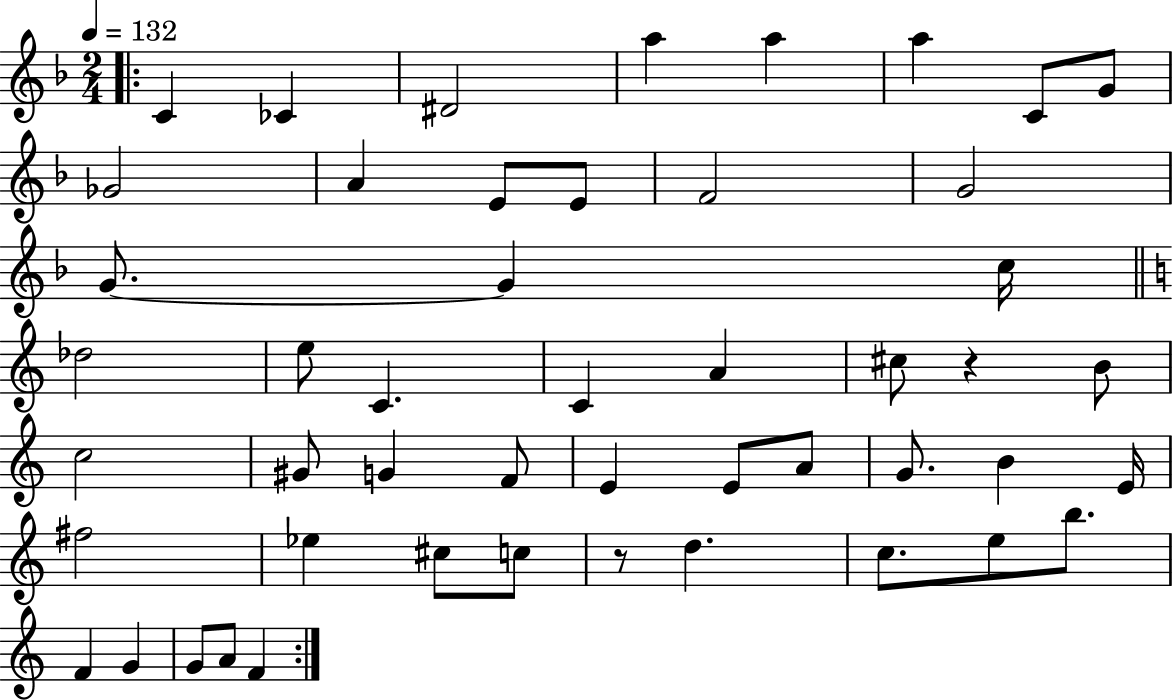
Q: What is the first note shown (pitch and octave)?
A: C4